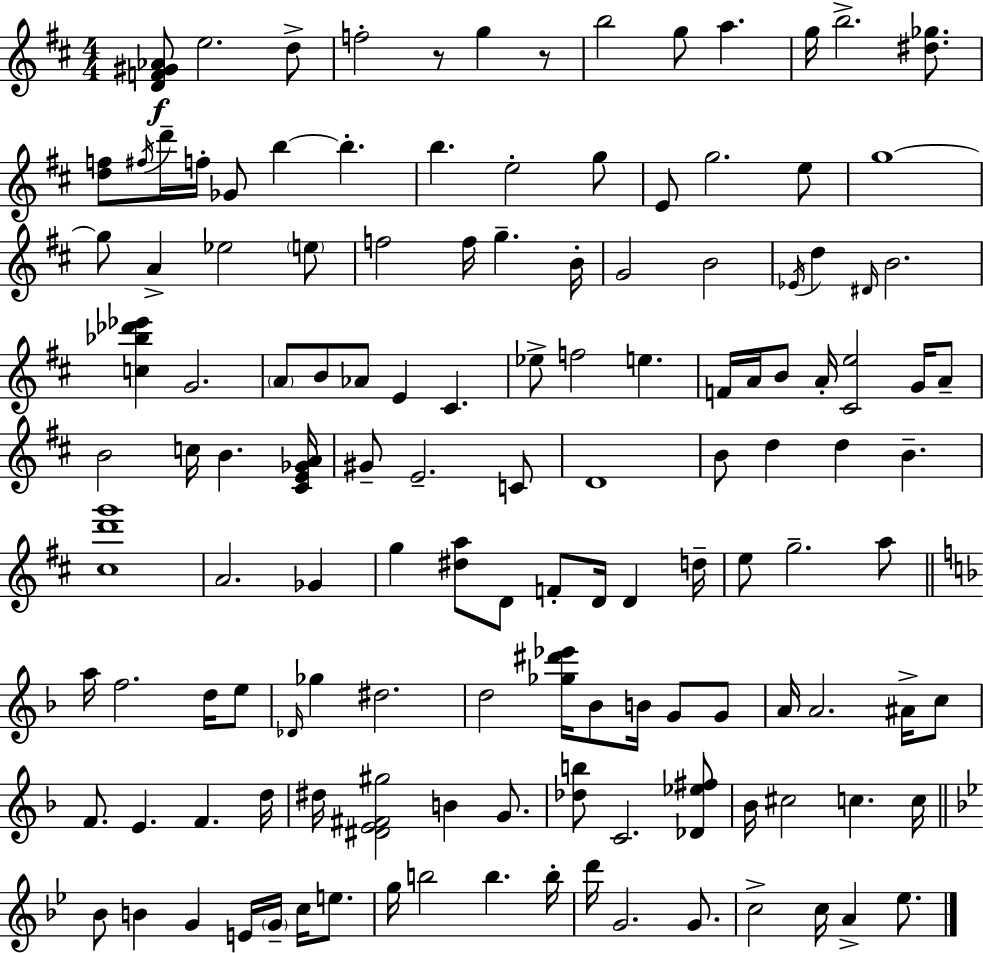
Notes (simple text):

[D4,F4,G#4,Ab4]/e E5/h. D5/e F5/h R/e G5/q R/e B5/h G5/e A5/q. G5/s B5/h. [D#5,Gb5]/e. [D5,F5]/e {F#5/s} D6/s F5/s Gb4/e B5/q B5/q. B5/q. E5/h G5/e E4/e G5/h. E5/e G5/w G5/e A4/q Eb5/h E5/e F5/h F5/s G5/q. B4/s G4/h B4/h {Eb4/s} D5/q {D#4/s} B4/h. [C5,Bb5,Db6,Eb6]/q G4/h. A4/e B4/e Ab4/e E4/q C#4/q. Eb5/e F5/h E5/q. F4/s A4/s B4/e A4/s [C#4,E5]/h G4/s A4/e B4/h C5/s B4/q. [C#4,E4,Gb4,A4]/s G#4/e E4/h. C4/e D4/w B4/e D5/q D5/q B4/q. [C#5,D6,G6]/w A4/h. Gb4/q G5/q [D#5,A5]/e D4/e F4/e D4/s D4/q D5/s E5/e G5/h. A5/e A5/s F5/h. D5/s E5/e {Db4/s} Gb5/q D#5/h. D5/h [Gb5,D#6,Eb6]/s Bb4/e B4/s G4/e G4/e A4/s A4/h. A#4/s C5/e F4/e. E4/q. F4/q. D5/s D#5/s [D#4,E4,F#4,G#5]/h B4/q G4/e. [Db5,B5]/e C4/h. [Db4,Eb5,F#5]/e Bb4/s C#5/h C5/q. C5/s Bb4/e B4/q G4/q E4/s G4/s C5/s E5/e. G5/s B5/h B5/q. B5/s D6/s G4/h. G4/e. C5/h C5/s A4/q Eb5/e.